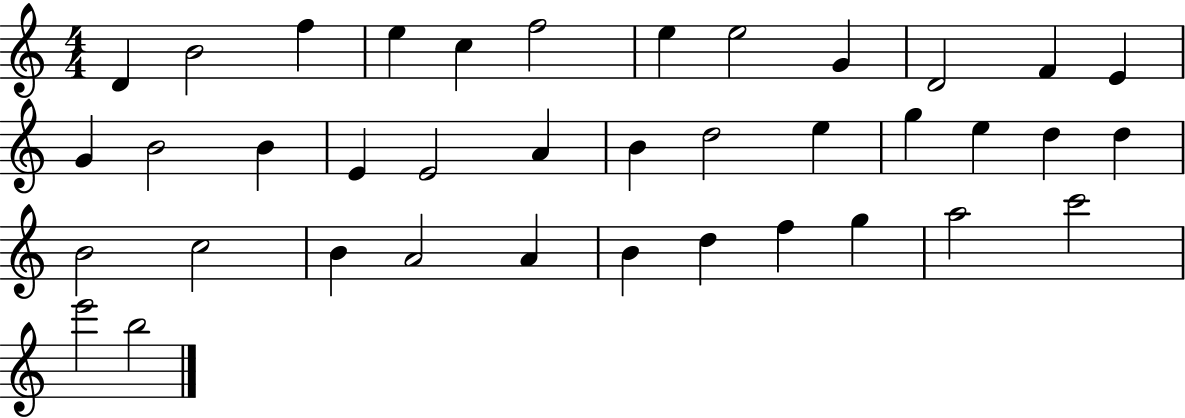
D4/q B4/h F5/q E5/q C5/q F5/h E5/q E5/h G4/q D4/h F4/q E4/q G4/q B4/h B4/q E4/q E4/h A4/q B4/q D5/h E5/q G5/q E5/q D5/q D5/q B4/h C5/h B4/q A4/h A4/q B4/q D5/q F5/q G5/q A5/h C6/h E6/h B5/h